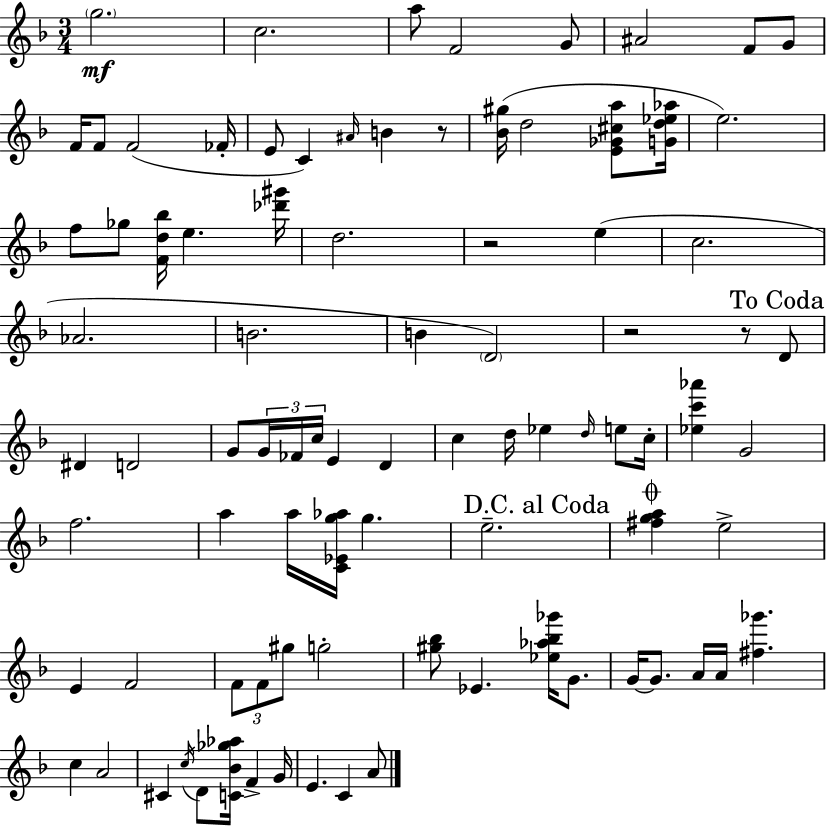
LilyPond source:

{
  \clef treble
  \numericTimeSignature
  \time 3/4
  \key d \minor
  \parenthesize g''2.\mf | c''2. | a''8 f'2 g'8 | ais'2 f'8 g'8 | \break f'16 f'8 f'2( fes'16-. | e'8 c'4) \grace { ais'16 } b'4 r8 | <bes' gis''>16( d''2 <e' ges' cis'' a''>8 <g' d'' ees'' aes''>16 | e''2.) | \break f''8 ges''8 <f' d'' bes''>16 e''4. <des''' gis'''>16 | d''2. | r2 e''4( | c''2. | \break aes'2. | b'2. | b'4 \parenthesize d'2) | r2 r8 d'8 | \break \once \override Score.RehearsalMark.break-visibility = #begin-of-line-invisible \once \override Score.RehearsalMark.self-alignment-X = #RIGHT \mark "To Coda" dis'4 d'2 | g'8 \tuplet 3/2 { g'16 fes'16 c''16 } e'4 d'4 | c''4 d''16 ees''4 \grace { d''16 } e''8 c''16-. | <ees'' c''' aes'''>4 g'2 | \break f''2. | a''4 a''16 <c' ees' g'' aes''>16 g''4. | e''2.-- | \once \override Score.RehearsalMark.break-visibility = #begin-of-line-invisible \once \override Score.RehearsalMark.self-alignment-X = #RIGHT \mark "D.C. al Coda" <>^\markup { \musicglyph "scripts.coda" } <fis'' g'' a''>4 e''2-> | \break e'4 f'2 | \tuplet 3/2 { f'8 f'8 gis''8 } g''2-. | <gis'' bes''>8 ees'4. <ees'' aes'' bes'' ges'''>16 g'8. | g'16~ g'8. a'16 a'16 <fis'' ges'''>4. | \break c''4 a'2 | cis'4 \acciaccatura { c''16 } d'8 <c' bes' ges'' aes''>16 f'4-> g'16 | e'4. c'4 a'8 | \bar "|."
}